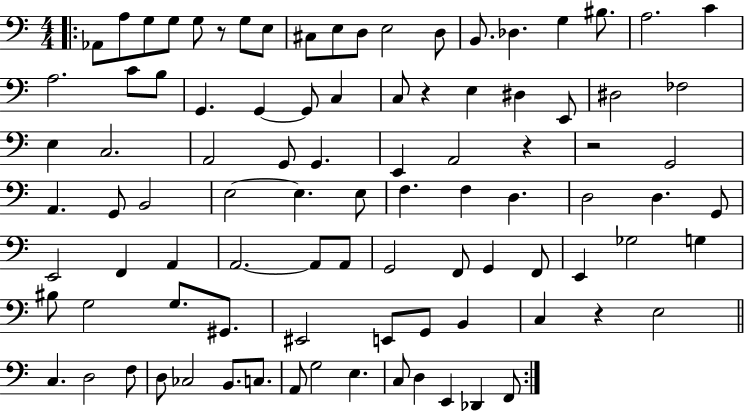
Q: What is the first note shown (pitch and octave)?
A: Ab2